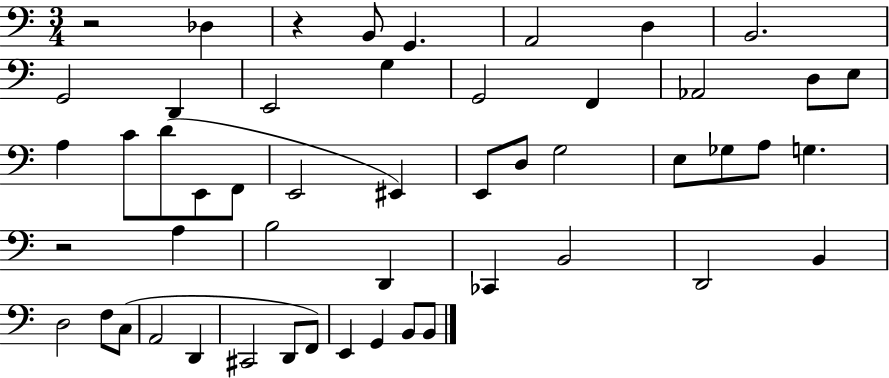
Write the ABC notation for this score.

X:1
T:
M:3/4
L:1/8
K:C clef=bass
z4 _D,2 | z2 B,, G,,3 | A,,4 D,2 | B,,6 |
G,,4 D,,2 | E,,4 G,2 | G,,4 F,,2 | _A,,4 D, E, |
A,2 C (D E,, F,, | E,,4 ^E,,2) | E,, D, G,4 | E, _G, A, =G,3 |
z4 A,2 | B,4 D,,2 | _C,,2 B,,4 | D,,4 B,,2 |
D,4 F, (C, | A,,4 D,,2 | ^C,,4 D,, F,,) | E,,2 G,,2 B,, B,, |]